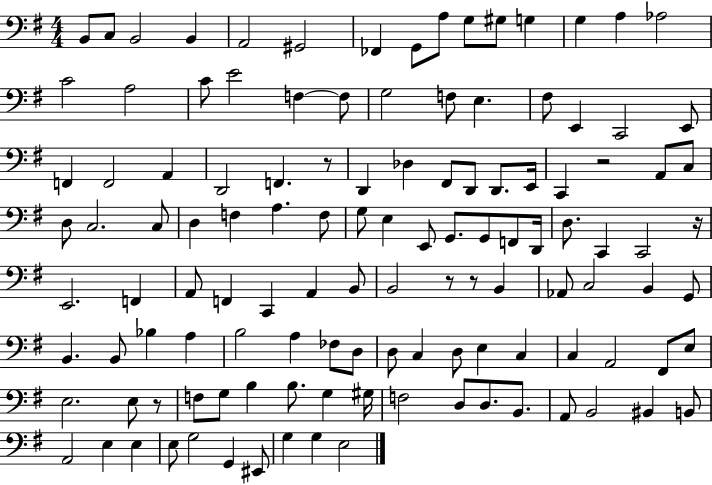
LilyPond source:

{
  \clef bass
  \numericTimeSignature
  \time 4/4
  \key g \major
  b,8 c8 b,2 b,4 | a,2 gis,2 | fes,4 g,8 a8 g8 gis8 g4 | g4 a4 aes2 | \break c'2 a2 | c'8 e'2 f4~ f8 | g2 f8 e4. | fis8 e,4 c,2 e,8 | \break f,4 f,2 a,4 | d,2 f,4. r8 | d,4 des4 fis,8 d,8 d,8. e,16 | c,4 r2 a,8 c8 | \break d8 c2. c8 | d4 f4 a4. f8 | g8 e4 e,8 g,8. g,8 f,8 d,16 | d8. c,4 c,2 r16 | \break e,2. f,4 | a,8 f,4 c,4 a,4 b,8 | b,2 r8 r8 b,4 | aes,8 c2 b,4 g,8 | \break b,4. b,8 bes4 a4 | b2 a4 fes8 d8 | d8 c4 d8 e4 c4 | c4 a,2 fis,8 e8 | \break e2. e8 r8 | f8 g8 b4 b8. g4 gis16 | f2 d8 d8. b,8. | a,8 b,2 bis,4 b,8 | \break a,2 e4 e4 | e8 g2 g,4 eis,8 | g4 g4 e2 | \bar "|."
}